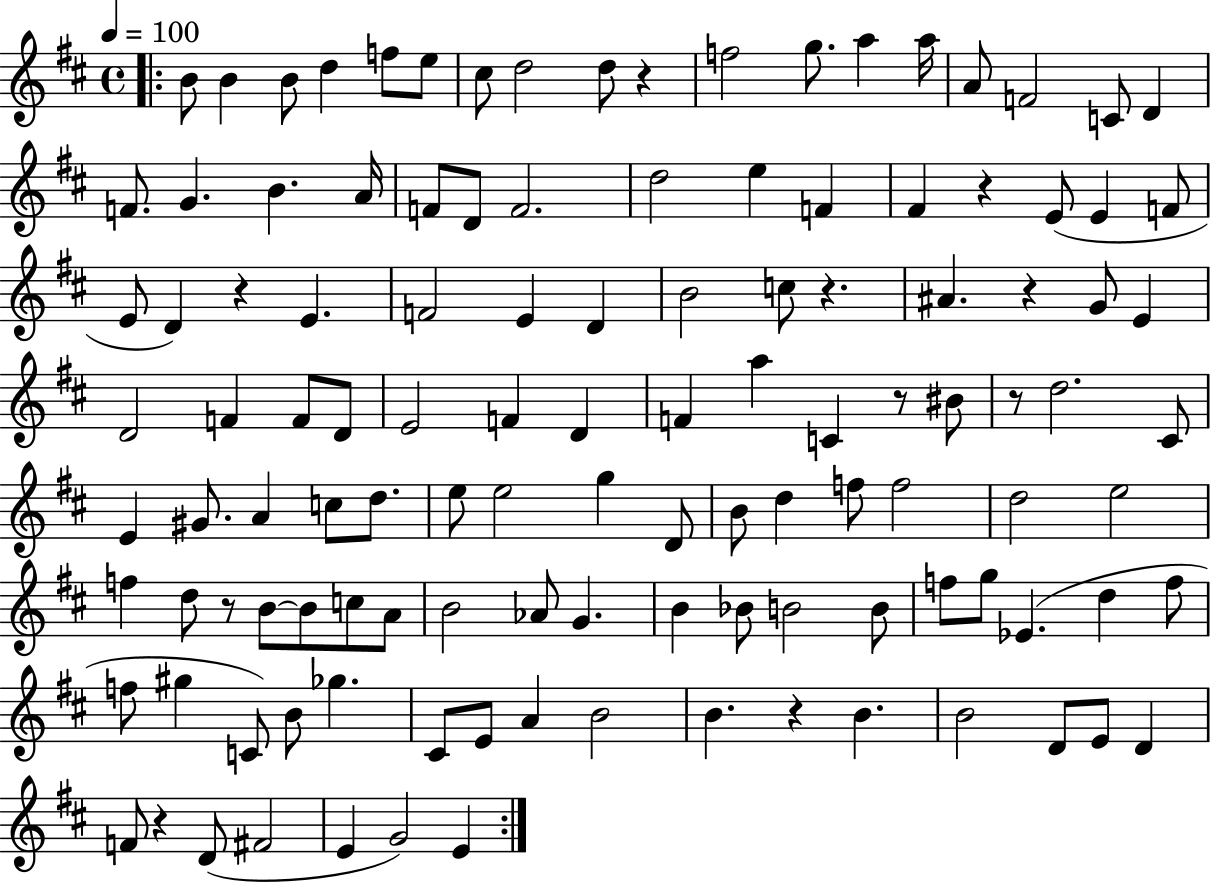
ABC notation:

X:1
T:
M:C
L:1/8
Q:1/4=100
K:D
|: B B2 B d2 =f e | c d4 d z2 | =f4 g3/2 a2 a/2 | A =F4 =C D2 |
=F3/2 G3 B3 A/2 | =F D =F6 | d4 e2 =F2 | F2 z2 (E E2 =F |
E D2) z2 E3 | =F4 E2 D2 | B4 =c z3 | ^A3 z2 G E2 |
D4 =F2 =F D | E4 =F2 D2 | =F2 a2 =C2 z ^B | z d6 C |
E2 ^G3/2 A2 =c d3/2 | e e4 g2 D | B d2 =f =f4 | d4 e4 |
=f2 d z B- B =c A | B4 _A G3 | B2 _B =B4 =B | =f g (_E3 d2 =f |
=f ^g2 =C) B _g3 | C E A2 B4 | B3 z2 B3 | B4 D E D2 |
=F z2 (D ^F4 | E2 G4) E2 :|